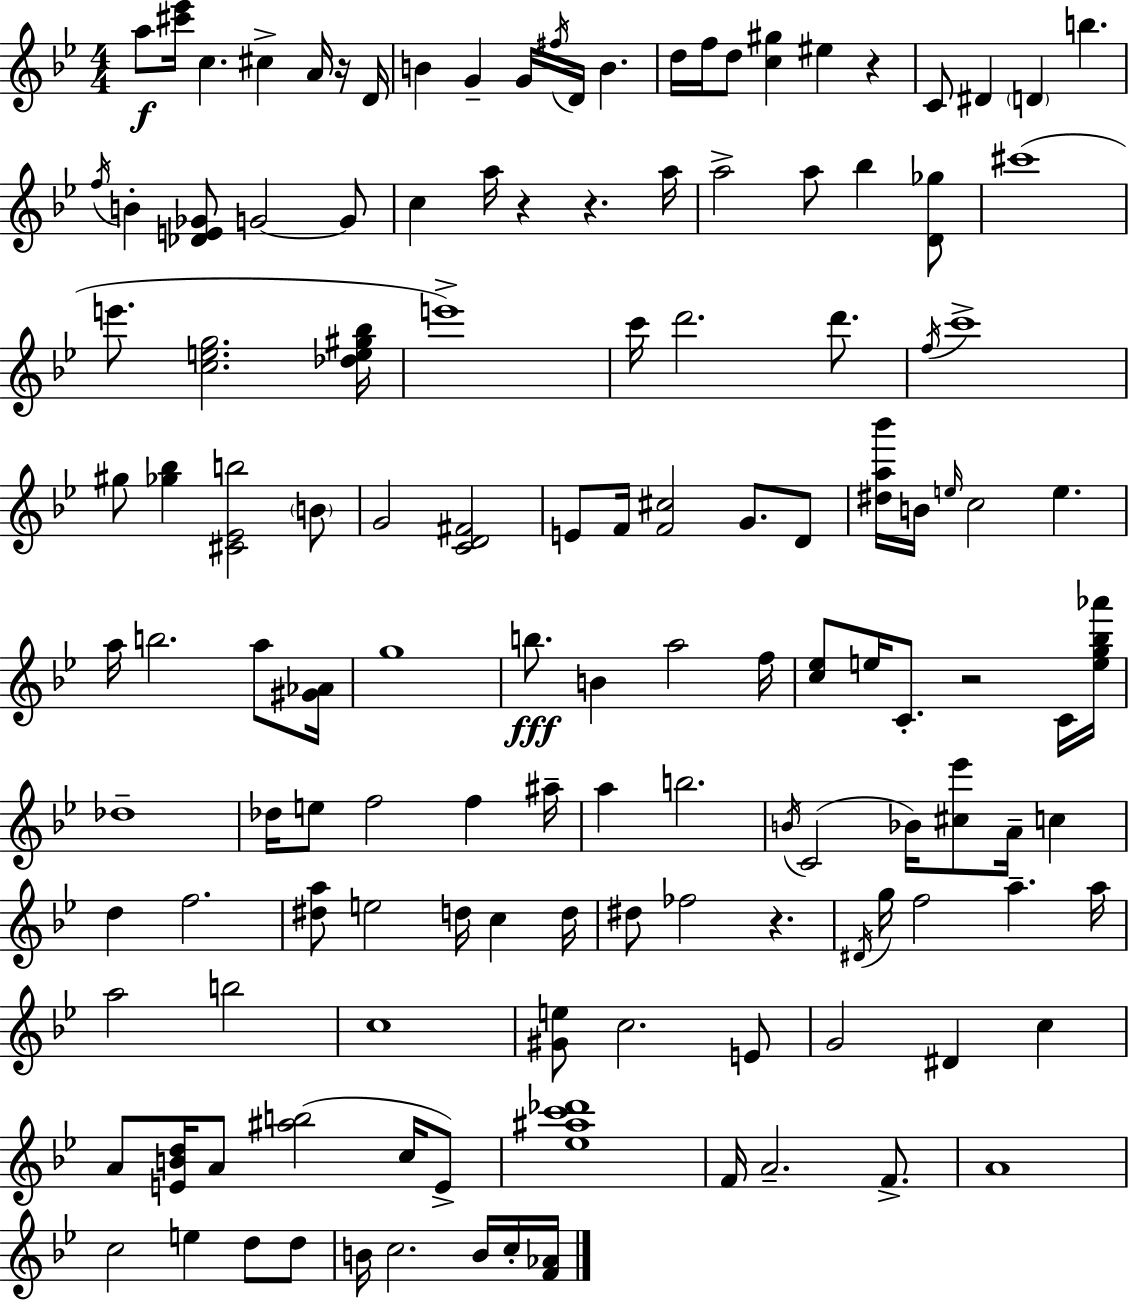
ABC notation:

X:1
T:
M:4/4
L:1/8
K:Bb
!f!a [^c'e']/2 =c3 !accent!^c2 A/2 z/2 D/2 | =B2 !tenuto!G2 G/2 {/^f/2} D/2 =B3 | d/2 f/2 d [c^g]2 ^e2 z2 | C ^D2 =D2 =b3 |
{/f/2} .=B2 [_D=E_G] =G4- =G | c2 a/2 z2 z3 a/2 | !accent!a4 a b2 [D_g] | (^c'8 |
=e'3/2 [c=eg]6 [_d=e^gb]/2 | !accent!=e'8) | c'/2 d'6 d'3/2 | {/f/2} !accent!c'8 |
^g [_gb]2 [^CE=b]4 =B | G4 [CD^F]4 | =E F/2 [F^c]4 G3/2 D | [^dab']/2 =B/2 {=e/2} c4 =e3 |
a/2 =b6 a [^G_A]/2 | g8 | !fff!=b3/2 =B2 a4 f/2 | [ce] =e/2 .C3/2 z4 C/2 [=egb_a']/2 |
!tenuto!_d8 | _d/2 =e f4 f2 !tenuto!^a/2 | a2 =b6 | {/=B/2} (C4 _B/2) [^ce'] !tenuto!A/2 =c2 |
d2 f6 | [^da] =e4 =d/2 c2 =d/2 | ^d _f4 z3 | {/^D/2} g/2 f4 !tenuto!a3 a/2 |
a4 =b4 | c8 | [^G=e] c6 =E | G4 ^D2 c2 |
A [=E=Bd]/2 A ([^a=b]4 c/2 !accent!=E) | [e^ac'_d']8 | F/2 !tenuto!A6 !accent!F3/2 | A8 |
c4 =e2 d d | =B/2 c6 =B/2 .c/2 [F_A]/2 |]